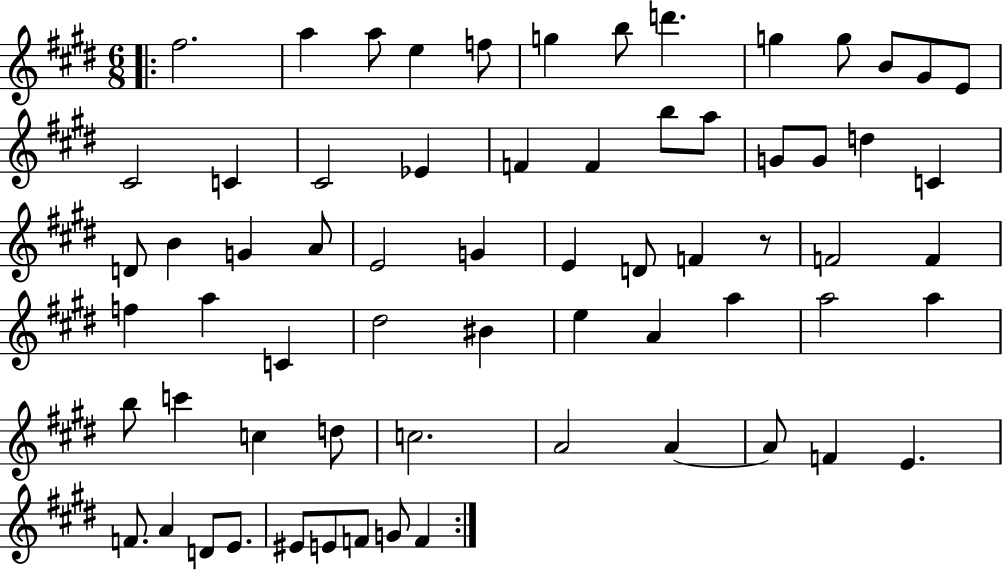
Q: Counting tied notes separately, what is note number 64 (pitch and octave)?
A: G4